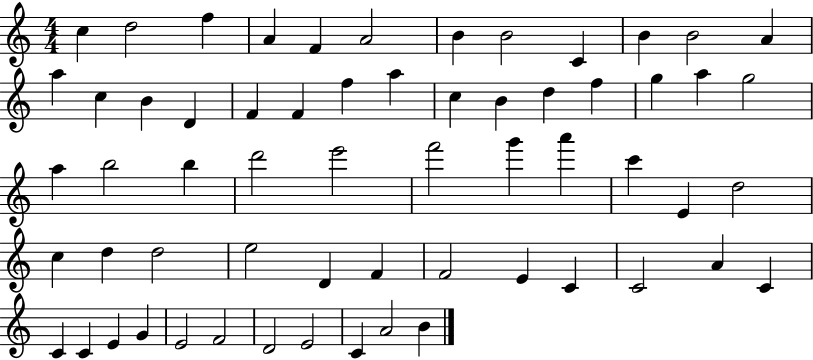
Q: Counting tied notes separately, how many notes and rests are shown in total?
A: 61